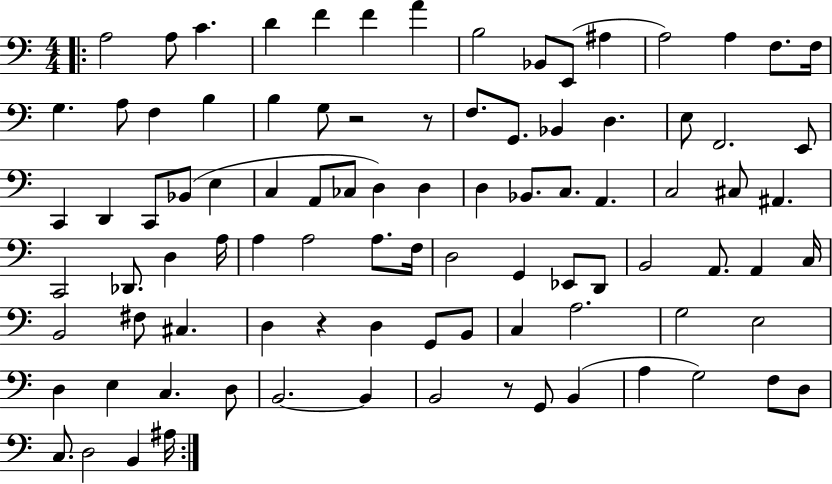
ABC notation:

X:1
T:
M:4/4
L:1/8
K:C clef=bass
|: A,4 A, C3 | D2 F2 F2 A2 | B,4 _B,, (E,, ^A,2 | A,4) A,2 F,3/2 F,/2 |
G,3 A, F,2 B,2 | B,2 G, z4 z | F,3/2 G,,3/2 _B,,2 D,3 | E, F,,6 E,, |
C,,2 D,,2 C,, (_B,, E,2 | C,2 A,, _C, D,2) D,2 | D,2 _B,,3/2 C,3/2 A,,3 | C,4 ^C, ^A,,3 |
C,,4 _D,,3/2 =D,2 A,/2 | A,2 A,4 A,3/2 F,/2 | D,4 G,,2 _E,, D,, | B,,4 A,,3/2 A,,2 C,/2 |
B,,4 ^F, ^C,3 | D,2 z2 D,2 G,, B,, | C,2 A,6 | G,4 E,4 |
D,2 E,2 C,3 D, | B,,6- B,,2 | B,,4 z G,, (B,,2 | A,2 G,4) F, D, |
C,3/2 D,4 B,,2 ^A,/2 :|